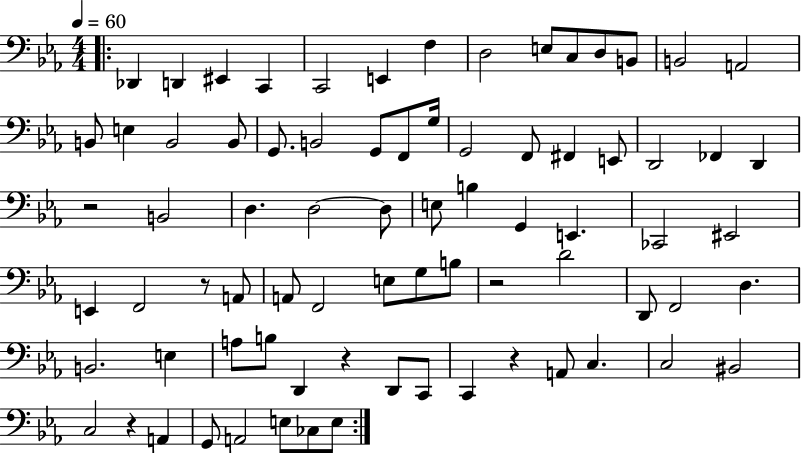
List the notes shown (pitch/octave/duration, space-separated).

Db2/q D2/q E#2/q C2/q C2/h E2/q F3/q D3/h E3/e C3/e D3/e B2/e B2/h A2/h B2/e E3/q B2/h B2/e G2/e. B2/h G2/e F2/e G3/s G2/h F2/e F#2/q E2/e D2/h Fb2/q D2/q R/h B2/h D3/q. D3/h D3/e E3/e B3/q G2/q E2/q. Cb2/h E#2/h E2/q F2/h R/e A2/e A2/e F2/h E3/e G3/e B3/e R/h D4/h D2/e F2/h D3/q. B2/h. E3/q A3/e B3/e D2/q R/q D2/e C2/e C2/q R/q A2/e C3/q. C3/h B#2/h C3/h R/q A2/q G2/e A2/h E3/e Cb3/e E3/e